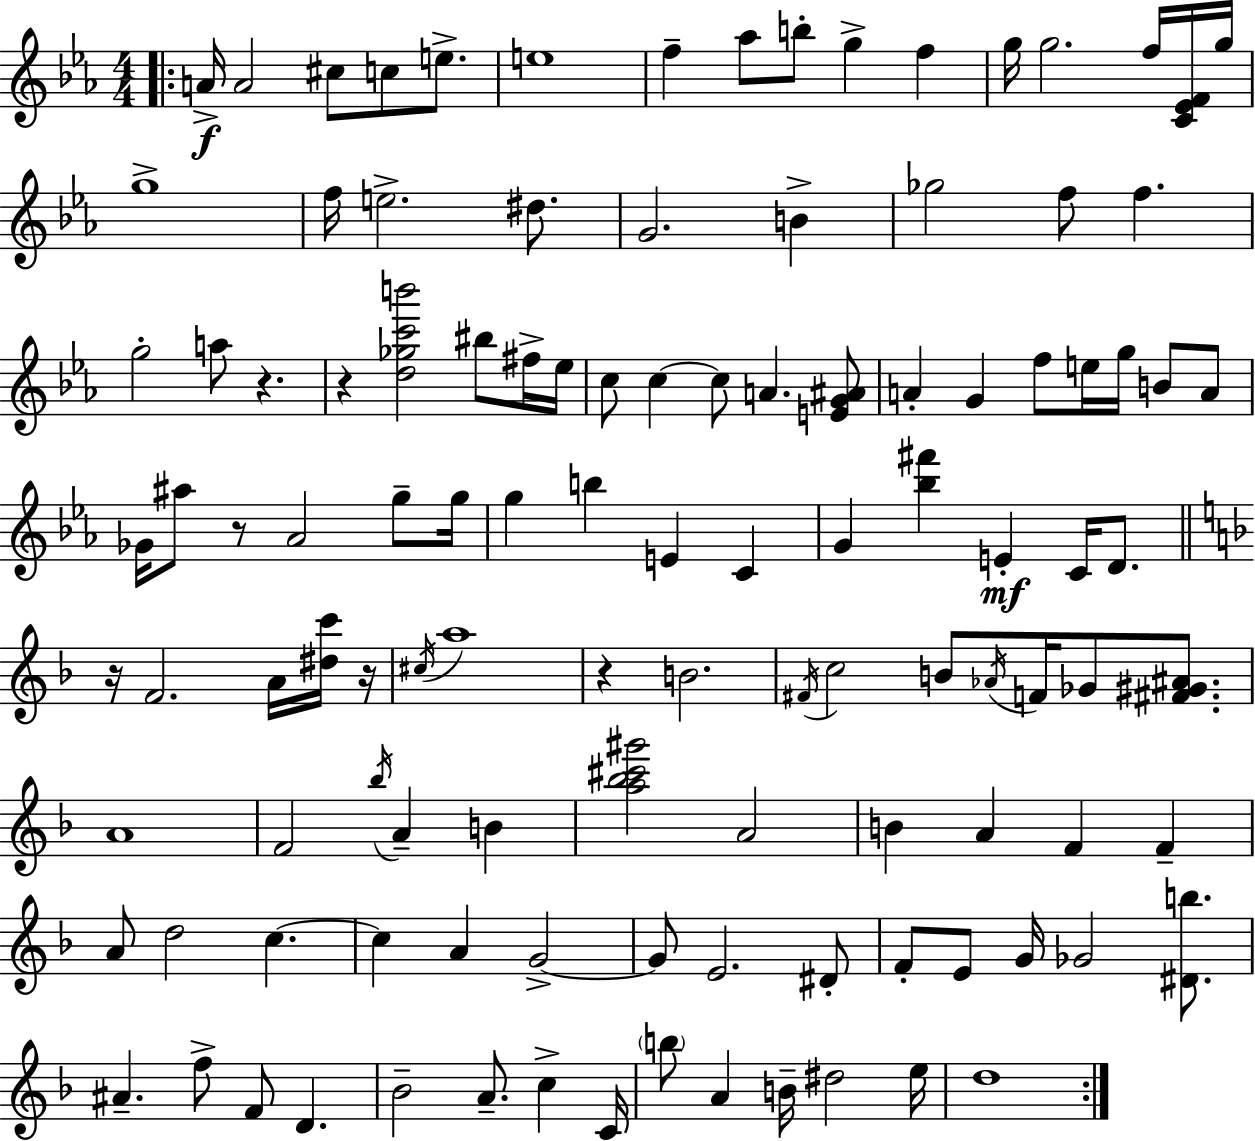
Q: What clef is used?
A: treble